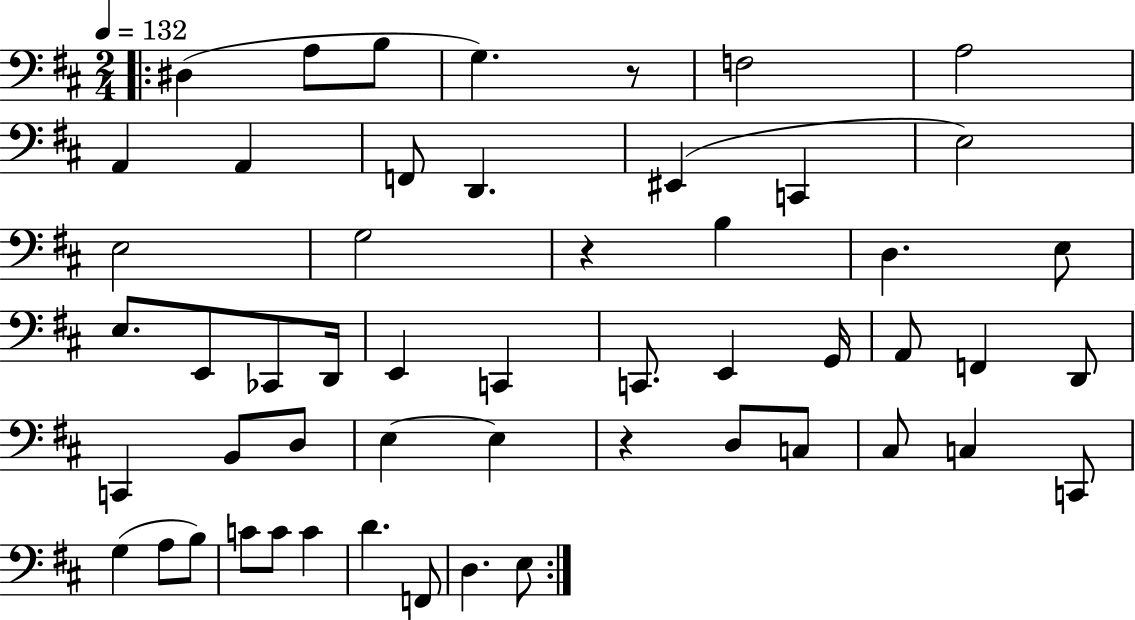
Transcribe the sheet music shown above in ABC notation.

X:1
T:
M:2/4
L:1/8
Q:1/4=132
K:D clef=bass
|: (^D,2 A, B, | G,3) z | =F,4 | A,4 |
A,,2 A,,2 | =F,, D,,3 | (^E,,2 =C,,2 | E,4) |
E,4 | G,4 | z2 B,2 | D,3 E, |
E,3/2 E,, _C,, D,,/2 | E,,2 =C,,2 | =C,,3/2 E,,2 G,,/2 | A,, =F,,2 D,, |
=C,,2 B,, D, | E,2- E,2 | z2 D, =C, | C, =C,2 =C,, |
(G,2 A, B,) | =C =C =C2 | D3 =F,, | D,3 E, :|